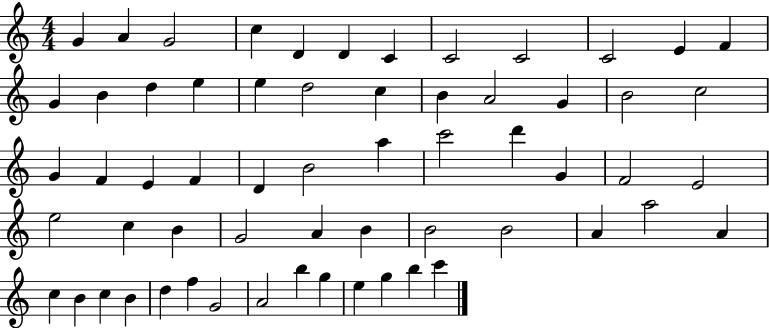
{
  \clef treble
  \numericTimeSignature
  \time 4/4
  \key c \major
  g'4 a'4 g'2 | c''4 d'4 d'4 c'4 | c'2 c'2 | c'2 e'4 f'4 | \break g'4 b'4 d''4 e''4 | e''4 d''2 c''4 | b'4 a'2 g'4 | b'2 c''2 | \break g'4 f'4 e'4 f'4 | d'4 b'2 a''4 | c'''2 d'''4 g'4 | f'2 e'2 | \break e''2 c''4 b'4 | g'2 a'4 b'4 | b'2 b'2 | a'4 a''2 a'4 | \break c''4 b'4 c''4 b'4 | d''4 f''4 g'2 | a'2 b''4 g''4 | e''4 g''4 b''4 c'''4 | \break \bar "|."
}